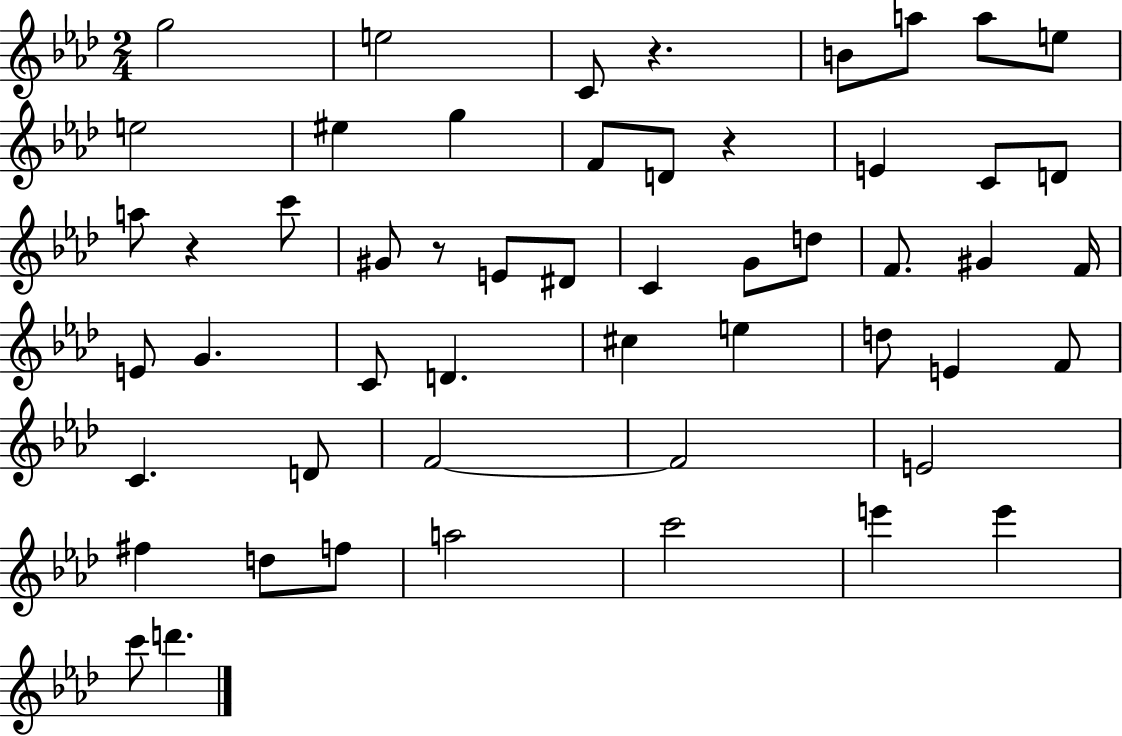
X:1
T:
M:2/4
L:1/8
K:Ab
g4 | =e4 | C z3 | =B =a =a =e |
=e4 | ^e2 g2 | F =D z2 | =E2 C =D |
=a z2 c' | ^G z =E ^D | C2 G =d | F3/2 ^G2 F/2 |
=E G3 | C =D3 | ^c2 =e2 | =d =E2 F |
C3 =D | F4- | F4 | =E4 |
^f2 =d =f | =a4 | c'4 | =e'2 =e'2 |
c' =d'3 |]